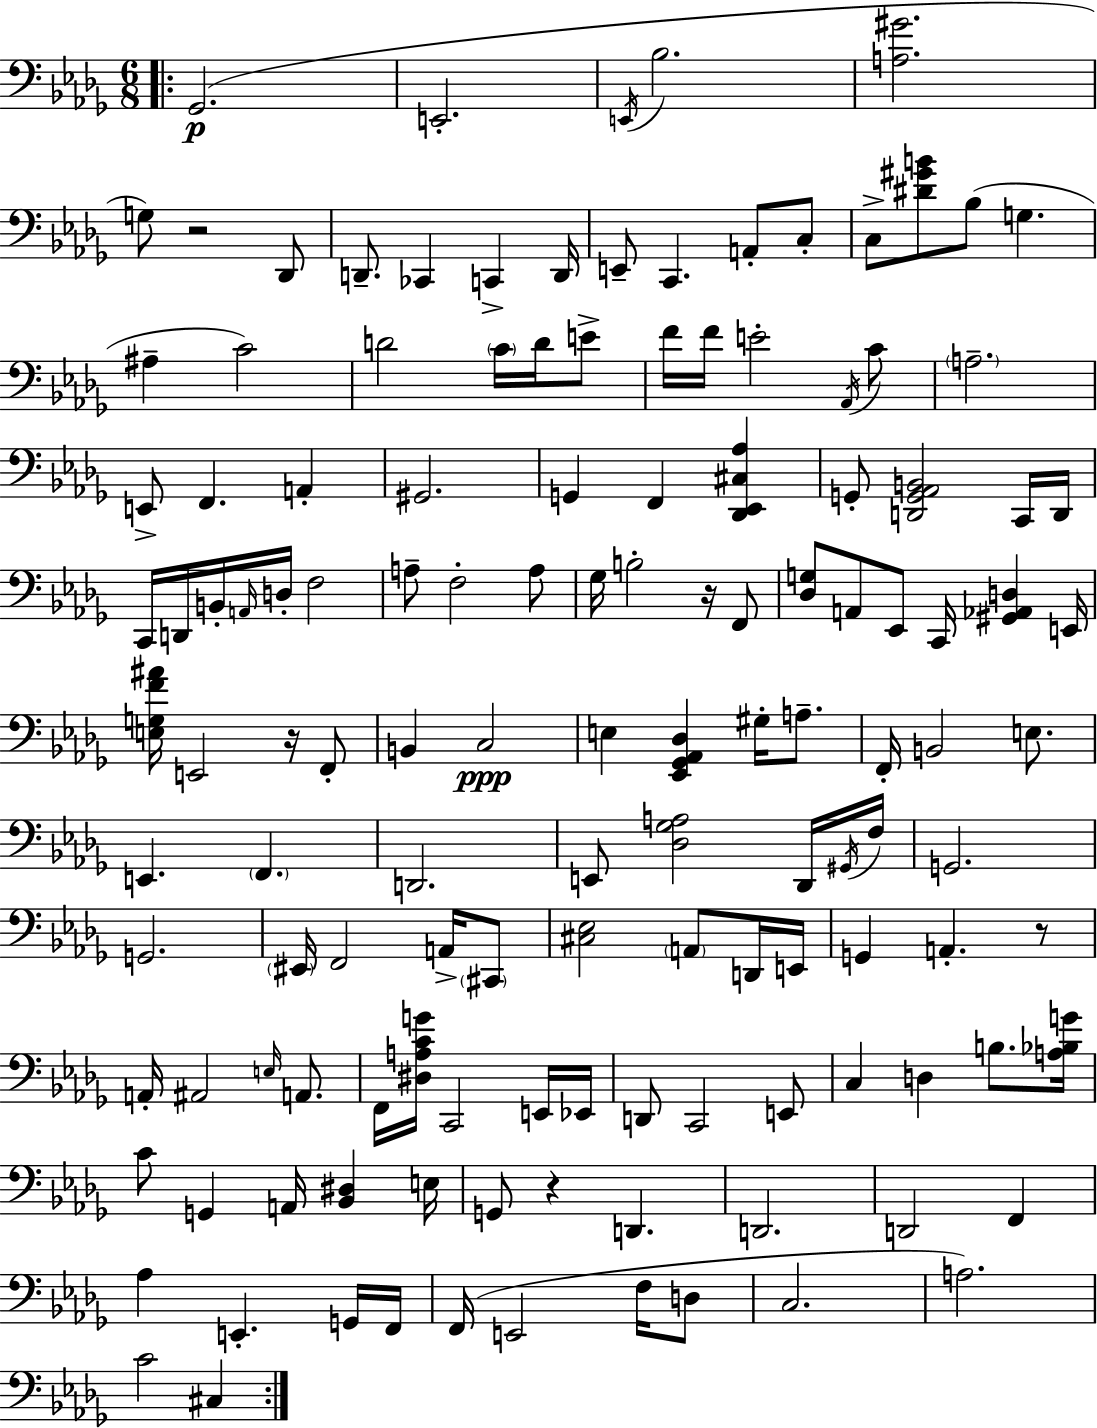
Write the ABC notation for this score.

X:1
T:
M:6/8
L:1/8
K:Bbm clef=bass
|: (!p!G,,6 | .=E,,6 | {/=E,,/2} B,6 | [=A,^G]6 |
=G,) z4 D,, | !tenuto!=D,,3/2 _C,,2 !accent!=C,,2 =D,,/2 | !tenuto!=E,, C,,3 .=A,, .C, | !accent!C, [^D^G=B] (_B, =G,3 |
!tenuto!^A,2 C4) | =D4 C/2 =D/2 !accent!=E | F/2 F/2 .=E4 {/A,,/2} C | !tenuto!=A,6 |
!accent!=E,, F,,3 .=A,,2 | ^G,,6 | =G,,2 F,,2 [D,,E,,^C,A,]2 | .=G,, [=D,,=G,,A,,=B,,]4 C,,/2 =D,,/2 |
C,,/2 =D,,/2 .=B,,/2 {=A,,/2} .=D,/2 F,4 | !tenuto!=A, .F,4 =A, | G,/2 .=B,4 z/2 F,, | [D,=G,] =A,, E,, C,,/2 [^G,,_A,,=D,]2 =E,,/2 |
[=E,=G,F^A]/2 =E,,4 z/2 .F,, | =B,,2 !ppp!C,4 | =E,2 [_E,,G,,A,,D,]2 .^G,/2 !tenuto!=A,3/2 | .F,,/2 =B,,4 =E,3/2 |
=E,,3 F,,3 | =D,,6 | =E,, [D,G,=A,]4 D,,/2 {/^G,,/2} F,/2 | =G,,6 |
=G,,6 | ^E,,/2 F,,4 !accent!=A,,/2 ^C,, | [^C,E,]4 =A,, =D,,/2 =E,,/2 | =G,,2 .=A,,3 z |
.=A,,/2 ^A,,4 {=E,/2} =A,,3/2 | F,,/2 [^D,=A,C=G]/2 C,,4 =E,,/2 _E,,/2 | =D,, C,,4 =E,, | C,2 =D,2 =B,3/2 [=A,_B,=G]/2 |
C =G,,2 =A,,/2 [B,,^D,]2 =E,/2 | =G,, z2 =D,,3 | =D,,6 | =D,,4 F,,2 |
A,2 .=E,,3 =G,,/2 F,,/2 | (F,,/2 =E,,4 F,/2 =D, | C,6 | =A,6) |
C4 ^C,2 :|